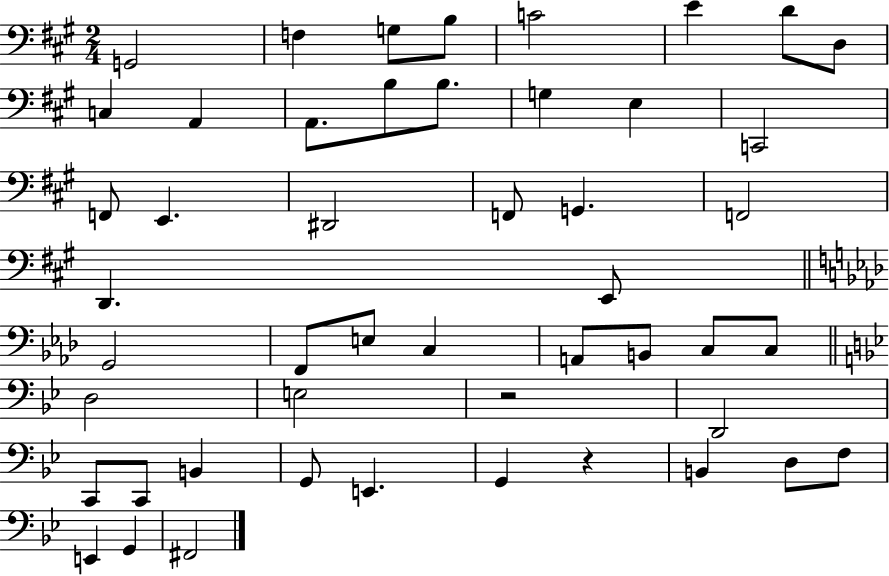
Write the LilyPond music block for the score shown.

{
  \clef bass
  \numericTimeSignature
  \time 2/4
  \key a \major
  g,2 | f4 g8 b8 | c'2 | e'4 d'8 d8 | \break c4 a,4 | a,8. b8 b8. | g4 e4 | c,2 | \break f,8 e,4. | dis,2 | f,8 g,4. | f,2 | \break d,4. e,8 | \bar "||" \break \key aes \major g,2 | f,8 e8 c4 | a,8 b,8 c8 c8 | \bar "||" \break \key bes \major d2 | e2 | r2 | d,2 | \break c,8 c,8 b,4 | g,8 e,4. | g,4 r4 | b,4 d8 f8 | \break e,4 g,4 | fis,2 | \bar "|."
}